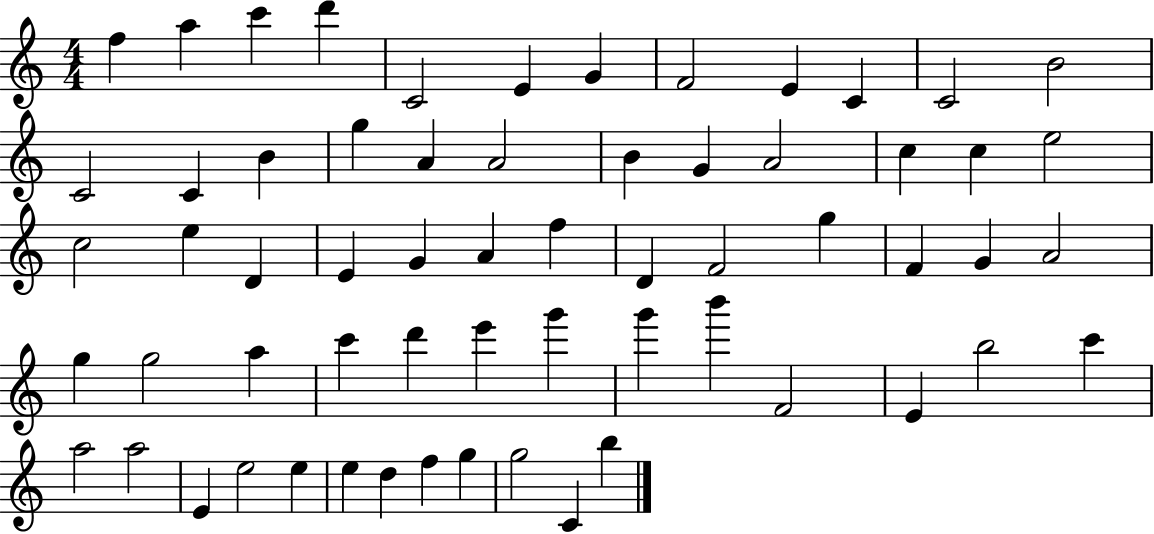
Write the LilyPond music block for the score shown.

{
  \clef treble
  \numericTimeSignature
  \time 4/4
  \key c \major
  f''4 a''4 c'''4 d'''4 | c'2 e'4 g'4 | f'2 e'4 c'4 | c'2 b'2 | \break c'2 c'4 b'4 | g''4 a'4 a'2 | b'4 g'4 a'2 | c''4 c''4 e''2 | \break c''2 e''4 d'4 | e'4 g'4 a'4 f''4 | d'4 f'2 g''4 | f'4 g'4 a'2 | \break g''4 g''2 a''4 | c'''4 d'''4 e'''4 g'''4 | g'''4 b'''4 f'2 | e'4 b''2 c'''4 | \break a''2 a''2 | e'4 e''2 e''4 | e''4 d''4 f''4 g''4 | g''2 c'4 b''4 | \break \bar "|."
}